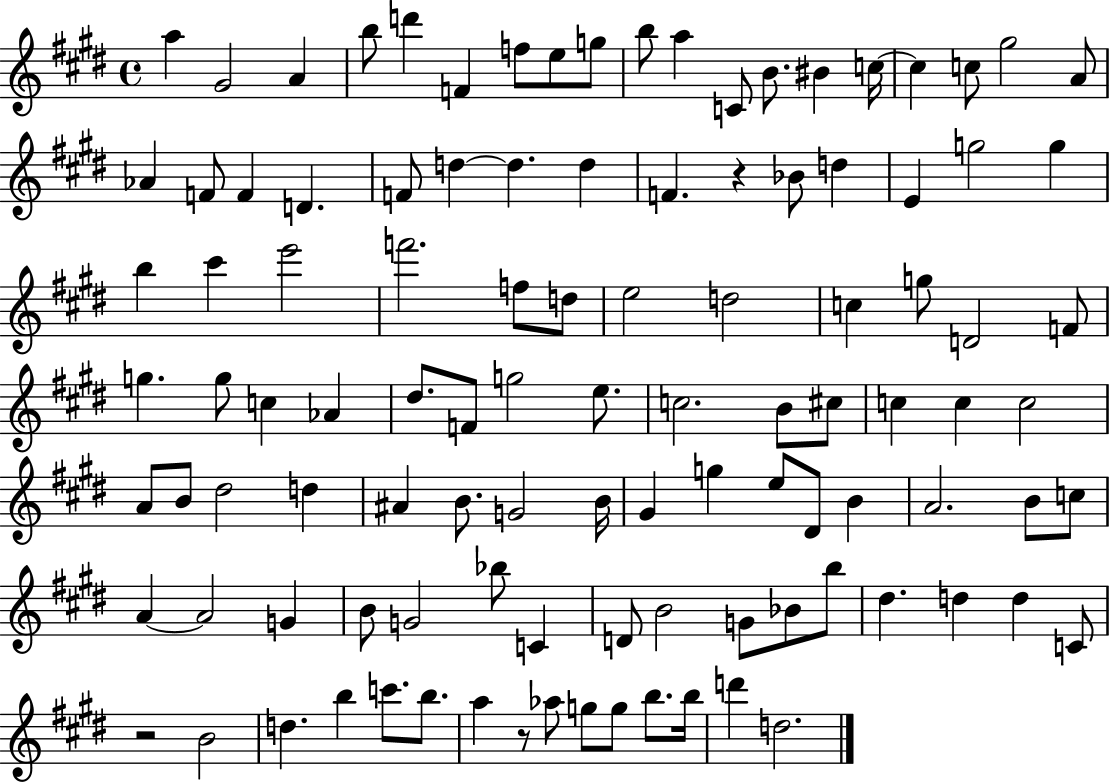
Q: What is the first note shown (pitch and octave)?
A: A5